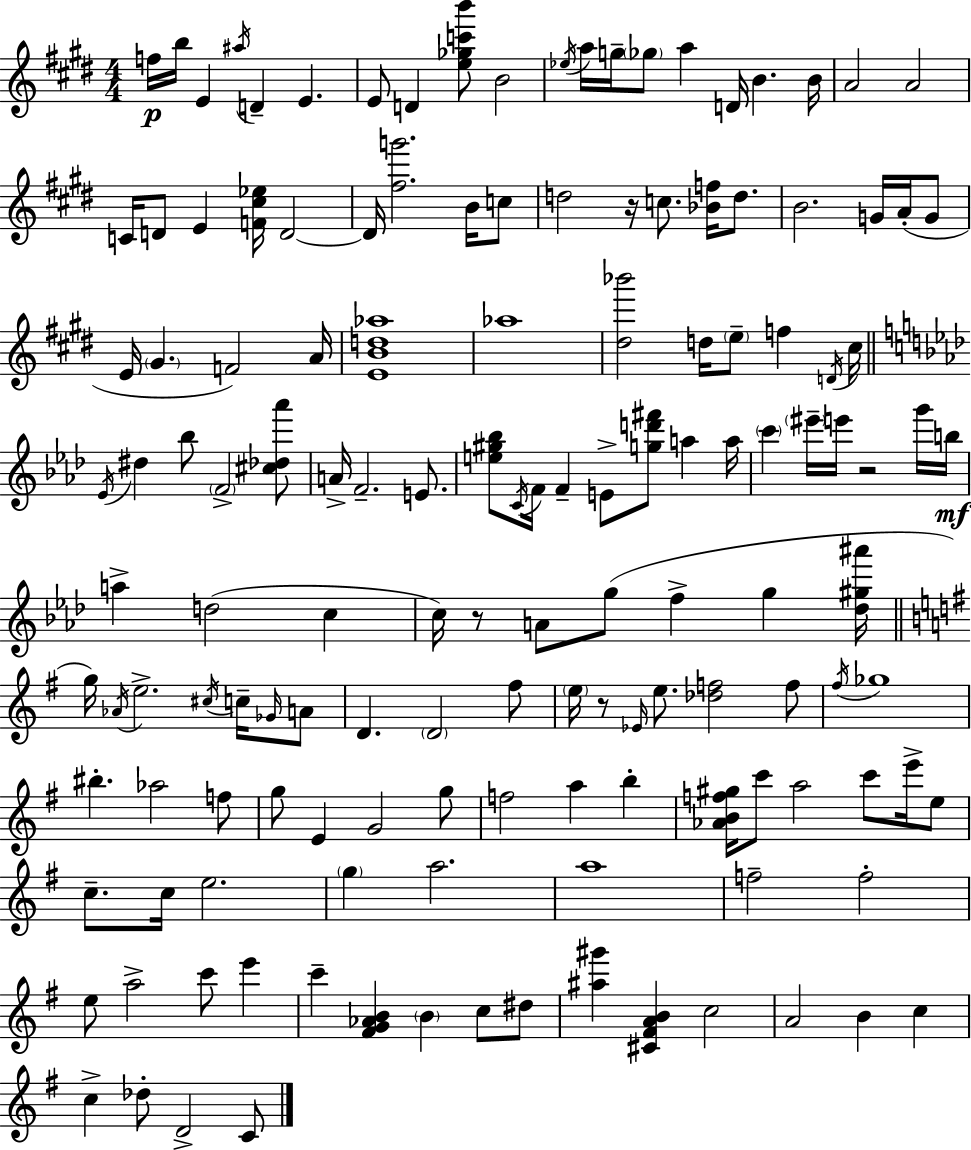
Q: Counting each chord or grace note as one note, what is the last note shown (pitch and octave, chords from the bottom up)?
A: C4